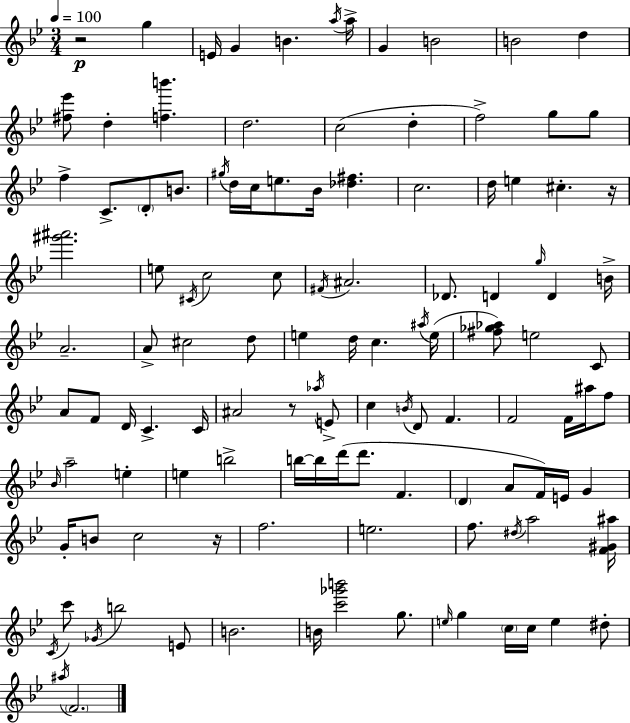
{
  \clef treble
  \numericTimeSignature
  \time 3/4
  \key g \minor
  \tempo 4 = 100
  r2\p g''4 | e'16 g'4 b'4. \acciaccatura { a''16 } a''16-> | g'4 b'2 | b'2 d''4 | \break <fis'' ees'''>8 d''4-. <f'' b'''>4. | d''2. | c''2( d''4-. | f''2->) g''8 g''8 | \break f''4-> c'8.-> \parenthesize d'8-. b'8. | \acciaccatura { gis''16 } d''16 c''16 e''8. bes'16 <des'' fis''>4. | c''2. | d''16 e''4 cis''4.-. r16 | \break <gis''' ais'''>2. | e''8 \acciaccatura { cis'16 } c''2 c''8 | \acciaccatura { fis'16 } ais'2. | des'8. d'4 \grace { g''16 } d'4 b'16-> | \break a'2.-- | a'8-> cis''2 d''8 | e''4 d''16 c''4. \acciaccatura { ais''16 }( e''16 | <fis'' ges'' aes''>8) e''2 c'8 | \break a'8 f'8 d'16 c'4.-> c'16 | ais'2 r8 \acciaccatura { aes''16 } e'8-> | c''4 \acciaccatura { b'16 } d'8 f'4. | f'2 f'16 ais''16 f''8 | \break \grace { bes'16 } a''2-- e''4-. | e''4 b''2-> | b''16~ b''16 d'''16( d'''8. f'4. | \parenthesize d'4 a'8 f'16) e'16 g'4 | \break g'16-. b'8 c''2 r16 | f''2. | e''2. | f''8. \acciaccatura { dis''16 } a''2 <f' gis' ais''>16 | \break \acciaccatura { c'16 } c'''8 \acciaccatura { ges'16 } b''2 e'8 | b'2. | b'16 <c''' ges''' b'''>2 g''8. | \grace { e''16 } g''4 \parenthesize c''16 c''16 e''4 dis''8-. | \break \acciaccatura { ais''16 } \parenthesize f'2. | \bar "|."
}